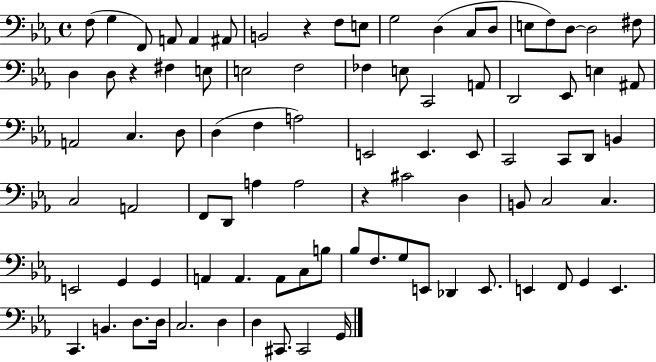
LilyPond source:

{
  \clef bass
  \time 4/4
  \defaultTimeSignature
  \key ees \major
  f8( g4 f,8) a,8 a,4 ais,8 | b,2 r4 f8 e8 | g2 d4( c8 d8 | e8 f8) d8~ d2 fis8 | \break d4 d8 r4 fis4 e8 | e2 f2 | fes4 e8 c,2 a,8 | d,2 ees,8 e4 ais,8 | \break a,2 c4. d8 | d4( f4 a2) | e,2 e,4. e,8 | c,2 c,8 d,8 b,4 | \break c2 a,2 | f,8 d,8 a4 a2 | r4 cis'2 d4 | b,8 c2 c4. | \break e,2 g,4 g,4 | a,4 a,4. a,8 c8 b8 | bes8 f8. g8 e,8 des,4 e,8. | e,4 f,8 g,4 e,4. | \break c,4. b,4. d8. d16 | c2. d4 | d4 cis,8. cis,2 g,16 | \bar "|."
}